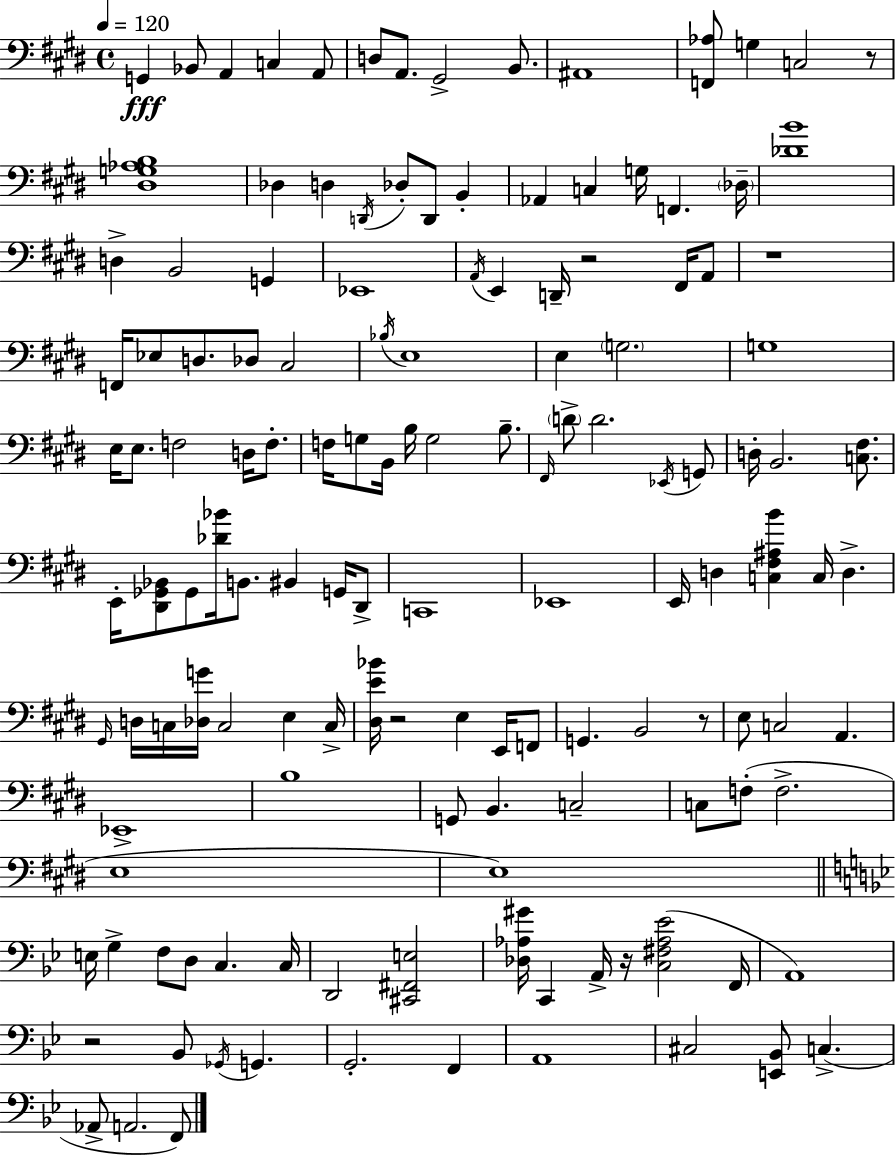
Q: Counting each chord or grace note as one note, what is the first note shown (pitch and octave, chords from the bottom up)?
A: G2